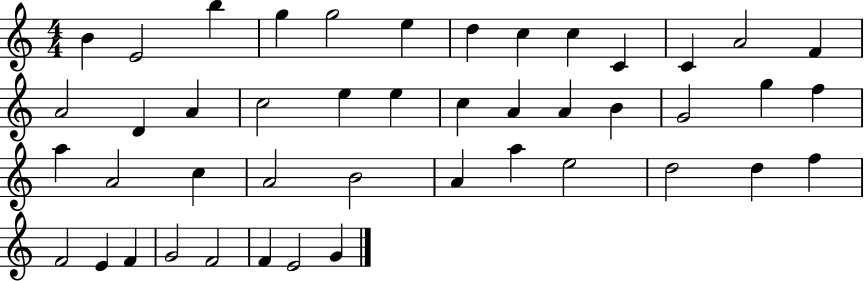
X:1
T:
M:4/4
L:1/8
K:C
B2 E4 b2 | g2 g4 e2 | d2 c2 c2 C2 | C2 A4 F2 |
A4 D2 A2 | c4 e2 e2 | c2 A2 A2 B2 | G4 g2 f2 |
a2 A4 c2 | A4 B4 | A2 a2 e4 | d4 d2 f2 |
F4 E2 F2 | G4 F4 | F2 E4 G2 |]